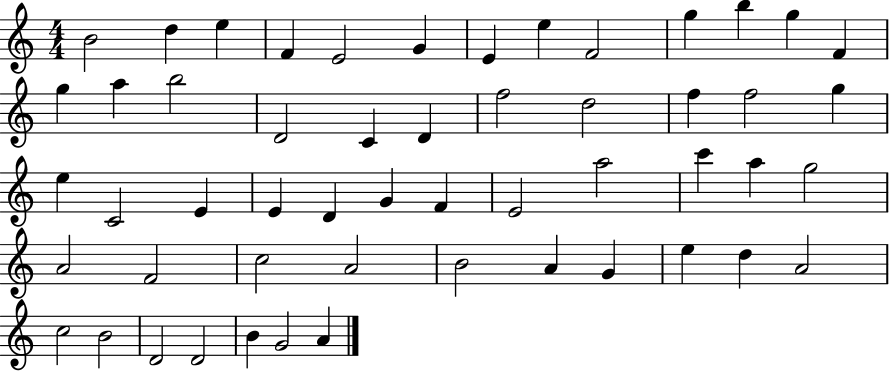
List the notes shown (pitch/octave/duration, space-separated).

B4/h D5/q E5/q F4/q E4/h G4/q E4/q E5/q F4/h G5/q B5/q G5/q F4/q G5/q A5/q B5/h D4/h C4/q D4/q F5/h D5/h F5/q F5/h G5/q E5/q C4/h E4/q E4/q D4/q G4/q F4/q E4/h A5/h C6/q A5/q G5/h A4/h F4/h C5/h A4/h B4/h A4/q G4/q E5/q D5/q A4/h C5/h B4/h D4/h D4/h B4/q G4/h A4/q